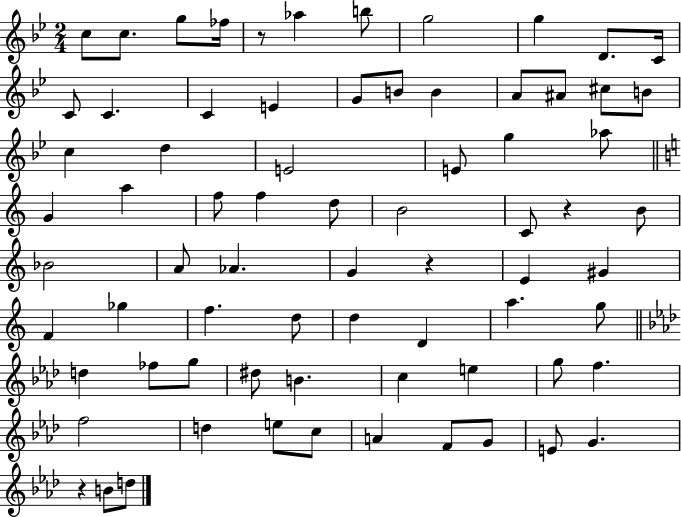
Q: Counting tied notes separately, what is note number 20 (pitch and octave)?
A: C#5